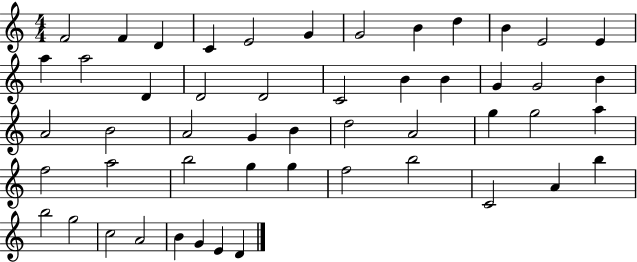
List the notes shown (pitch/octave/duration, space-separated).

F4/h F4/q D4/q C4/q E4/h G4/q G4/h B4/q D5/q B4/q E4/h E4/q A5/q A5/h D4/q D4/h D4/h C4/h B4/q B4/q G4/q G4/h B4/q A4/h B4/h A4/h G4/q B4/q D5/h A4/h G5/q G5/h A5/q F5/h A5/h B5/h G5/q G5/q F5/h B5/h C4/h A4/q B5/q B5/h G5/h C5/h A4/h B4/q G4/q E4/q D4/q